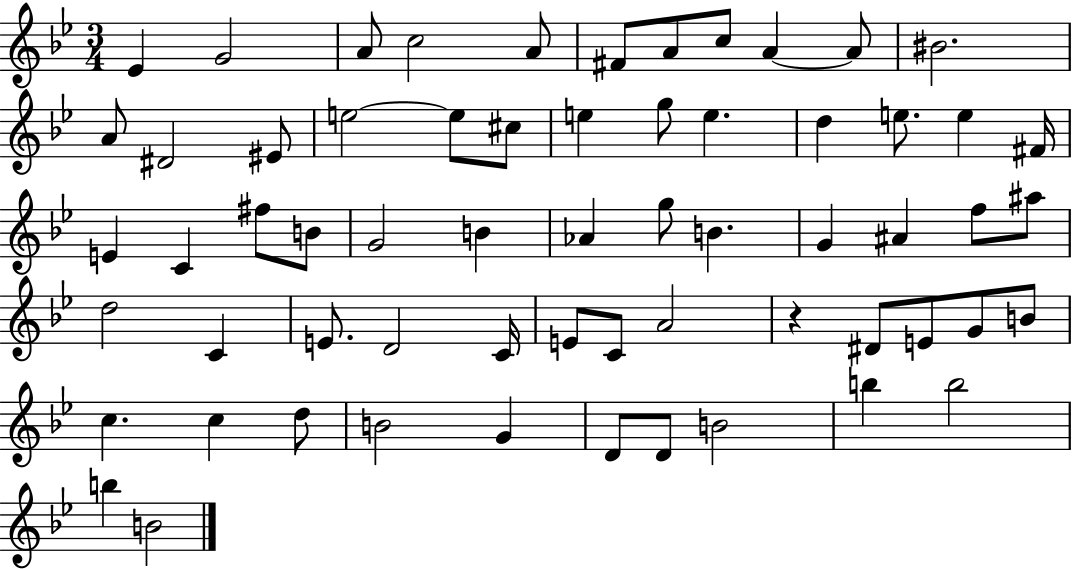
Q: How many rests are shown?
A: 1